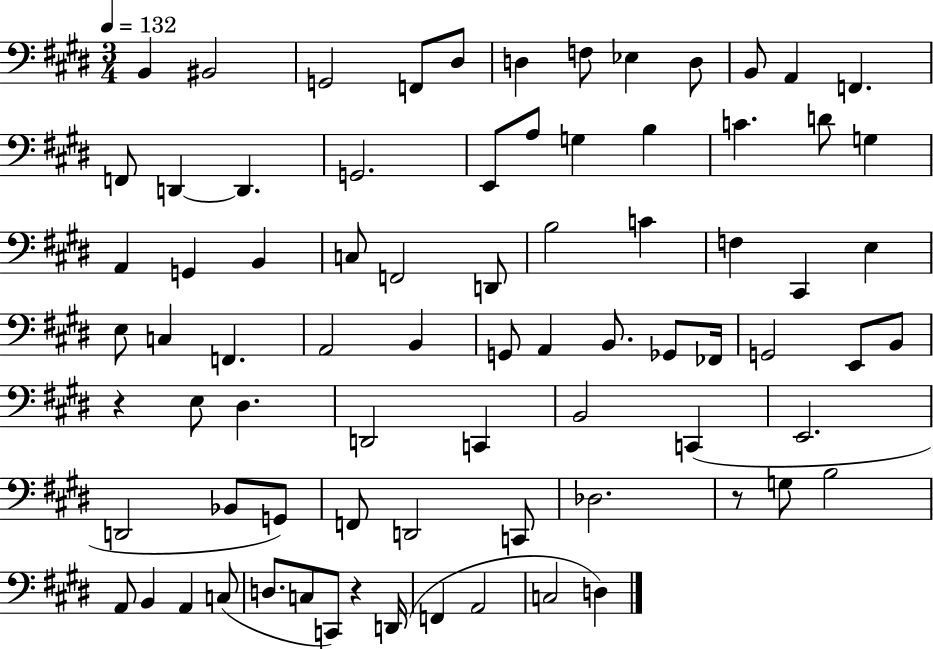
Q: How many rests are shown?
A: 3